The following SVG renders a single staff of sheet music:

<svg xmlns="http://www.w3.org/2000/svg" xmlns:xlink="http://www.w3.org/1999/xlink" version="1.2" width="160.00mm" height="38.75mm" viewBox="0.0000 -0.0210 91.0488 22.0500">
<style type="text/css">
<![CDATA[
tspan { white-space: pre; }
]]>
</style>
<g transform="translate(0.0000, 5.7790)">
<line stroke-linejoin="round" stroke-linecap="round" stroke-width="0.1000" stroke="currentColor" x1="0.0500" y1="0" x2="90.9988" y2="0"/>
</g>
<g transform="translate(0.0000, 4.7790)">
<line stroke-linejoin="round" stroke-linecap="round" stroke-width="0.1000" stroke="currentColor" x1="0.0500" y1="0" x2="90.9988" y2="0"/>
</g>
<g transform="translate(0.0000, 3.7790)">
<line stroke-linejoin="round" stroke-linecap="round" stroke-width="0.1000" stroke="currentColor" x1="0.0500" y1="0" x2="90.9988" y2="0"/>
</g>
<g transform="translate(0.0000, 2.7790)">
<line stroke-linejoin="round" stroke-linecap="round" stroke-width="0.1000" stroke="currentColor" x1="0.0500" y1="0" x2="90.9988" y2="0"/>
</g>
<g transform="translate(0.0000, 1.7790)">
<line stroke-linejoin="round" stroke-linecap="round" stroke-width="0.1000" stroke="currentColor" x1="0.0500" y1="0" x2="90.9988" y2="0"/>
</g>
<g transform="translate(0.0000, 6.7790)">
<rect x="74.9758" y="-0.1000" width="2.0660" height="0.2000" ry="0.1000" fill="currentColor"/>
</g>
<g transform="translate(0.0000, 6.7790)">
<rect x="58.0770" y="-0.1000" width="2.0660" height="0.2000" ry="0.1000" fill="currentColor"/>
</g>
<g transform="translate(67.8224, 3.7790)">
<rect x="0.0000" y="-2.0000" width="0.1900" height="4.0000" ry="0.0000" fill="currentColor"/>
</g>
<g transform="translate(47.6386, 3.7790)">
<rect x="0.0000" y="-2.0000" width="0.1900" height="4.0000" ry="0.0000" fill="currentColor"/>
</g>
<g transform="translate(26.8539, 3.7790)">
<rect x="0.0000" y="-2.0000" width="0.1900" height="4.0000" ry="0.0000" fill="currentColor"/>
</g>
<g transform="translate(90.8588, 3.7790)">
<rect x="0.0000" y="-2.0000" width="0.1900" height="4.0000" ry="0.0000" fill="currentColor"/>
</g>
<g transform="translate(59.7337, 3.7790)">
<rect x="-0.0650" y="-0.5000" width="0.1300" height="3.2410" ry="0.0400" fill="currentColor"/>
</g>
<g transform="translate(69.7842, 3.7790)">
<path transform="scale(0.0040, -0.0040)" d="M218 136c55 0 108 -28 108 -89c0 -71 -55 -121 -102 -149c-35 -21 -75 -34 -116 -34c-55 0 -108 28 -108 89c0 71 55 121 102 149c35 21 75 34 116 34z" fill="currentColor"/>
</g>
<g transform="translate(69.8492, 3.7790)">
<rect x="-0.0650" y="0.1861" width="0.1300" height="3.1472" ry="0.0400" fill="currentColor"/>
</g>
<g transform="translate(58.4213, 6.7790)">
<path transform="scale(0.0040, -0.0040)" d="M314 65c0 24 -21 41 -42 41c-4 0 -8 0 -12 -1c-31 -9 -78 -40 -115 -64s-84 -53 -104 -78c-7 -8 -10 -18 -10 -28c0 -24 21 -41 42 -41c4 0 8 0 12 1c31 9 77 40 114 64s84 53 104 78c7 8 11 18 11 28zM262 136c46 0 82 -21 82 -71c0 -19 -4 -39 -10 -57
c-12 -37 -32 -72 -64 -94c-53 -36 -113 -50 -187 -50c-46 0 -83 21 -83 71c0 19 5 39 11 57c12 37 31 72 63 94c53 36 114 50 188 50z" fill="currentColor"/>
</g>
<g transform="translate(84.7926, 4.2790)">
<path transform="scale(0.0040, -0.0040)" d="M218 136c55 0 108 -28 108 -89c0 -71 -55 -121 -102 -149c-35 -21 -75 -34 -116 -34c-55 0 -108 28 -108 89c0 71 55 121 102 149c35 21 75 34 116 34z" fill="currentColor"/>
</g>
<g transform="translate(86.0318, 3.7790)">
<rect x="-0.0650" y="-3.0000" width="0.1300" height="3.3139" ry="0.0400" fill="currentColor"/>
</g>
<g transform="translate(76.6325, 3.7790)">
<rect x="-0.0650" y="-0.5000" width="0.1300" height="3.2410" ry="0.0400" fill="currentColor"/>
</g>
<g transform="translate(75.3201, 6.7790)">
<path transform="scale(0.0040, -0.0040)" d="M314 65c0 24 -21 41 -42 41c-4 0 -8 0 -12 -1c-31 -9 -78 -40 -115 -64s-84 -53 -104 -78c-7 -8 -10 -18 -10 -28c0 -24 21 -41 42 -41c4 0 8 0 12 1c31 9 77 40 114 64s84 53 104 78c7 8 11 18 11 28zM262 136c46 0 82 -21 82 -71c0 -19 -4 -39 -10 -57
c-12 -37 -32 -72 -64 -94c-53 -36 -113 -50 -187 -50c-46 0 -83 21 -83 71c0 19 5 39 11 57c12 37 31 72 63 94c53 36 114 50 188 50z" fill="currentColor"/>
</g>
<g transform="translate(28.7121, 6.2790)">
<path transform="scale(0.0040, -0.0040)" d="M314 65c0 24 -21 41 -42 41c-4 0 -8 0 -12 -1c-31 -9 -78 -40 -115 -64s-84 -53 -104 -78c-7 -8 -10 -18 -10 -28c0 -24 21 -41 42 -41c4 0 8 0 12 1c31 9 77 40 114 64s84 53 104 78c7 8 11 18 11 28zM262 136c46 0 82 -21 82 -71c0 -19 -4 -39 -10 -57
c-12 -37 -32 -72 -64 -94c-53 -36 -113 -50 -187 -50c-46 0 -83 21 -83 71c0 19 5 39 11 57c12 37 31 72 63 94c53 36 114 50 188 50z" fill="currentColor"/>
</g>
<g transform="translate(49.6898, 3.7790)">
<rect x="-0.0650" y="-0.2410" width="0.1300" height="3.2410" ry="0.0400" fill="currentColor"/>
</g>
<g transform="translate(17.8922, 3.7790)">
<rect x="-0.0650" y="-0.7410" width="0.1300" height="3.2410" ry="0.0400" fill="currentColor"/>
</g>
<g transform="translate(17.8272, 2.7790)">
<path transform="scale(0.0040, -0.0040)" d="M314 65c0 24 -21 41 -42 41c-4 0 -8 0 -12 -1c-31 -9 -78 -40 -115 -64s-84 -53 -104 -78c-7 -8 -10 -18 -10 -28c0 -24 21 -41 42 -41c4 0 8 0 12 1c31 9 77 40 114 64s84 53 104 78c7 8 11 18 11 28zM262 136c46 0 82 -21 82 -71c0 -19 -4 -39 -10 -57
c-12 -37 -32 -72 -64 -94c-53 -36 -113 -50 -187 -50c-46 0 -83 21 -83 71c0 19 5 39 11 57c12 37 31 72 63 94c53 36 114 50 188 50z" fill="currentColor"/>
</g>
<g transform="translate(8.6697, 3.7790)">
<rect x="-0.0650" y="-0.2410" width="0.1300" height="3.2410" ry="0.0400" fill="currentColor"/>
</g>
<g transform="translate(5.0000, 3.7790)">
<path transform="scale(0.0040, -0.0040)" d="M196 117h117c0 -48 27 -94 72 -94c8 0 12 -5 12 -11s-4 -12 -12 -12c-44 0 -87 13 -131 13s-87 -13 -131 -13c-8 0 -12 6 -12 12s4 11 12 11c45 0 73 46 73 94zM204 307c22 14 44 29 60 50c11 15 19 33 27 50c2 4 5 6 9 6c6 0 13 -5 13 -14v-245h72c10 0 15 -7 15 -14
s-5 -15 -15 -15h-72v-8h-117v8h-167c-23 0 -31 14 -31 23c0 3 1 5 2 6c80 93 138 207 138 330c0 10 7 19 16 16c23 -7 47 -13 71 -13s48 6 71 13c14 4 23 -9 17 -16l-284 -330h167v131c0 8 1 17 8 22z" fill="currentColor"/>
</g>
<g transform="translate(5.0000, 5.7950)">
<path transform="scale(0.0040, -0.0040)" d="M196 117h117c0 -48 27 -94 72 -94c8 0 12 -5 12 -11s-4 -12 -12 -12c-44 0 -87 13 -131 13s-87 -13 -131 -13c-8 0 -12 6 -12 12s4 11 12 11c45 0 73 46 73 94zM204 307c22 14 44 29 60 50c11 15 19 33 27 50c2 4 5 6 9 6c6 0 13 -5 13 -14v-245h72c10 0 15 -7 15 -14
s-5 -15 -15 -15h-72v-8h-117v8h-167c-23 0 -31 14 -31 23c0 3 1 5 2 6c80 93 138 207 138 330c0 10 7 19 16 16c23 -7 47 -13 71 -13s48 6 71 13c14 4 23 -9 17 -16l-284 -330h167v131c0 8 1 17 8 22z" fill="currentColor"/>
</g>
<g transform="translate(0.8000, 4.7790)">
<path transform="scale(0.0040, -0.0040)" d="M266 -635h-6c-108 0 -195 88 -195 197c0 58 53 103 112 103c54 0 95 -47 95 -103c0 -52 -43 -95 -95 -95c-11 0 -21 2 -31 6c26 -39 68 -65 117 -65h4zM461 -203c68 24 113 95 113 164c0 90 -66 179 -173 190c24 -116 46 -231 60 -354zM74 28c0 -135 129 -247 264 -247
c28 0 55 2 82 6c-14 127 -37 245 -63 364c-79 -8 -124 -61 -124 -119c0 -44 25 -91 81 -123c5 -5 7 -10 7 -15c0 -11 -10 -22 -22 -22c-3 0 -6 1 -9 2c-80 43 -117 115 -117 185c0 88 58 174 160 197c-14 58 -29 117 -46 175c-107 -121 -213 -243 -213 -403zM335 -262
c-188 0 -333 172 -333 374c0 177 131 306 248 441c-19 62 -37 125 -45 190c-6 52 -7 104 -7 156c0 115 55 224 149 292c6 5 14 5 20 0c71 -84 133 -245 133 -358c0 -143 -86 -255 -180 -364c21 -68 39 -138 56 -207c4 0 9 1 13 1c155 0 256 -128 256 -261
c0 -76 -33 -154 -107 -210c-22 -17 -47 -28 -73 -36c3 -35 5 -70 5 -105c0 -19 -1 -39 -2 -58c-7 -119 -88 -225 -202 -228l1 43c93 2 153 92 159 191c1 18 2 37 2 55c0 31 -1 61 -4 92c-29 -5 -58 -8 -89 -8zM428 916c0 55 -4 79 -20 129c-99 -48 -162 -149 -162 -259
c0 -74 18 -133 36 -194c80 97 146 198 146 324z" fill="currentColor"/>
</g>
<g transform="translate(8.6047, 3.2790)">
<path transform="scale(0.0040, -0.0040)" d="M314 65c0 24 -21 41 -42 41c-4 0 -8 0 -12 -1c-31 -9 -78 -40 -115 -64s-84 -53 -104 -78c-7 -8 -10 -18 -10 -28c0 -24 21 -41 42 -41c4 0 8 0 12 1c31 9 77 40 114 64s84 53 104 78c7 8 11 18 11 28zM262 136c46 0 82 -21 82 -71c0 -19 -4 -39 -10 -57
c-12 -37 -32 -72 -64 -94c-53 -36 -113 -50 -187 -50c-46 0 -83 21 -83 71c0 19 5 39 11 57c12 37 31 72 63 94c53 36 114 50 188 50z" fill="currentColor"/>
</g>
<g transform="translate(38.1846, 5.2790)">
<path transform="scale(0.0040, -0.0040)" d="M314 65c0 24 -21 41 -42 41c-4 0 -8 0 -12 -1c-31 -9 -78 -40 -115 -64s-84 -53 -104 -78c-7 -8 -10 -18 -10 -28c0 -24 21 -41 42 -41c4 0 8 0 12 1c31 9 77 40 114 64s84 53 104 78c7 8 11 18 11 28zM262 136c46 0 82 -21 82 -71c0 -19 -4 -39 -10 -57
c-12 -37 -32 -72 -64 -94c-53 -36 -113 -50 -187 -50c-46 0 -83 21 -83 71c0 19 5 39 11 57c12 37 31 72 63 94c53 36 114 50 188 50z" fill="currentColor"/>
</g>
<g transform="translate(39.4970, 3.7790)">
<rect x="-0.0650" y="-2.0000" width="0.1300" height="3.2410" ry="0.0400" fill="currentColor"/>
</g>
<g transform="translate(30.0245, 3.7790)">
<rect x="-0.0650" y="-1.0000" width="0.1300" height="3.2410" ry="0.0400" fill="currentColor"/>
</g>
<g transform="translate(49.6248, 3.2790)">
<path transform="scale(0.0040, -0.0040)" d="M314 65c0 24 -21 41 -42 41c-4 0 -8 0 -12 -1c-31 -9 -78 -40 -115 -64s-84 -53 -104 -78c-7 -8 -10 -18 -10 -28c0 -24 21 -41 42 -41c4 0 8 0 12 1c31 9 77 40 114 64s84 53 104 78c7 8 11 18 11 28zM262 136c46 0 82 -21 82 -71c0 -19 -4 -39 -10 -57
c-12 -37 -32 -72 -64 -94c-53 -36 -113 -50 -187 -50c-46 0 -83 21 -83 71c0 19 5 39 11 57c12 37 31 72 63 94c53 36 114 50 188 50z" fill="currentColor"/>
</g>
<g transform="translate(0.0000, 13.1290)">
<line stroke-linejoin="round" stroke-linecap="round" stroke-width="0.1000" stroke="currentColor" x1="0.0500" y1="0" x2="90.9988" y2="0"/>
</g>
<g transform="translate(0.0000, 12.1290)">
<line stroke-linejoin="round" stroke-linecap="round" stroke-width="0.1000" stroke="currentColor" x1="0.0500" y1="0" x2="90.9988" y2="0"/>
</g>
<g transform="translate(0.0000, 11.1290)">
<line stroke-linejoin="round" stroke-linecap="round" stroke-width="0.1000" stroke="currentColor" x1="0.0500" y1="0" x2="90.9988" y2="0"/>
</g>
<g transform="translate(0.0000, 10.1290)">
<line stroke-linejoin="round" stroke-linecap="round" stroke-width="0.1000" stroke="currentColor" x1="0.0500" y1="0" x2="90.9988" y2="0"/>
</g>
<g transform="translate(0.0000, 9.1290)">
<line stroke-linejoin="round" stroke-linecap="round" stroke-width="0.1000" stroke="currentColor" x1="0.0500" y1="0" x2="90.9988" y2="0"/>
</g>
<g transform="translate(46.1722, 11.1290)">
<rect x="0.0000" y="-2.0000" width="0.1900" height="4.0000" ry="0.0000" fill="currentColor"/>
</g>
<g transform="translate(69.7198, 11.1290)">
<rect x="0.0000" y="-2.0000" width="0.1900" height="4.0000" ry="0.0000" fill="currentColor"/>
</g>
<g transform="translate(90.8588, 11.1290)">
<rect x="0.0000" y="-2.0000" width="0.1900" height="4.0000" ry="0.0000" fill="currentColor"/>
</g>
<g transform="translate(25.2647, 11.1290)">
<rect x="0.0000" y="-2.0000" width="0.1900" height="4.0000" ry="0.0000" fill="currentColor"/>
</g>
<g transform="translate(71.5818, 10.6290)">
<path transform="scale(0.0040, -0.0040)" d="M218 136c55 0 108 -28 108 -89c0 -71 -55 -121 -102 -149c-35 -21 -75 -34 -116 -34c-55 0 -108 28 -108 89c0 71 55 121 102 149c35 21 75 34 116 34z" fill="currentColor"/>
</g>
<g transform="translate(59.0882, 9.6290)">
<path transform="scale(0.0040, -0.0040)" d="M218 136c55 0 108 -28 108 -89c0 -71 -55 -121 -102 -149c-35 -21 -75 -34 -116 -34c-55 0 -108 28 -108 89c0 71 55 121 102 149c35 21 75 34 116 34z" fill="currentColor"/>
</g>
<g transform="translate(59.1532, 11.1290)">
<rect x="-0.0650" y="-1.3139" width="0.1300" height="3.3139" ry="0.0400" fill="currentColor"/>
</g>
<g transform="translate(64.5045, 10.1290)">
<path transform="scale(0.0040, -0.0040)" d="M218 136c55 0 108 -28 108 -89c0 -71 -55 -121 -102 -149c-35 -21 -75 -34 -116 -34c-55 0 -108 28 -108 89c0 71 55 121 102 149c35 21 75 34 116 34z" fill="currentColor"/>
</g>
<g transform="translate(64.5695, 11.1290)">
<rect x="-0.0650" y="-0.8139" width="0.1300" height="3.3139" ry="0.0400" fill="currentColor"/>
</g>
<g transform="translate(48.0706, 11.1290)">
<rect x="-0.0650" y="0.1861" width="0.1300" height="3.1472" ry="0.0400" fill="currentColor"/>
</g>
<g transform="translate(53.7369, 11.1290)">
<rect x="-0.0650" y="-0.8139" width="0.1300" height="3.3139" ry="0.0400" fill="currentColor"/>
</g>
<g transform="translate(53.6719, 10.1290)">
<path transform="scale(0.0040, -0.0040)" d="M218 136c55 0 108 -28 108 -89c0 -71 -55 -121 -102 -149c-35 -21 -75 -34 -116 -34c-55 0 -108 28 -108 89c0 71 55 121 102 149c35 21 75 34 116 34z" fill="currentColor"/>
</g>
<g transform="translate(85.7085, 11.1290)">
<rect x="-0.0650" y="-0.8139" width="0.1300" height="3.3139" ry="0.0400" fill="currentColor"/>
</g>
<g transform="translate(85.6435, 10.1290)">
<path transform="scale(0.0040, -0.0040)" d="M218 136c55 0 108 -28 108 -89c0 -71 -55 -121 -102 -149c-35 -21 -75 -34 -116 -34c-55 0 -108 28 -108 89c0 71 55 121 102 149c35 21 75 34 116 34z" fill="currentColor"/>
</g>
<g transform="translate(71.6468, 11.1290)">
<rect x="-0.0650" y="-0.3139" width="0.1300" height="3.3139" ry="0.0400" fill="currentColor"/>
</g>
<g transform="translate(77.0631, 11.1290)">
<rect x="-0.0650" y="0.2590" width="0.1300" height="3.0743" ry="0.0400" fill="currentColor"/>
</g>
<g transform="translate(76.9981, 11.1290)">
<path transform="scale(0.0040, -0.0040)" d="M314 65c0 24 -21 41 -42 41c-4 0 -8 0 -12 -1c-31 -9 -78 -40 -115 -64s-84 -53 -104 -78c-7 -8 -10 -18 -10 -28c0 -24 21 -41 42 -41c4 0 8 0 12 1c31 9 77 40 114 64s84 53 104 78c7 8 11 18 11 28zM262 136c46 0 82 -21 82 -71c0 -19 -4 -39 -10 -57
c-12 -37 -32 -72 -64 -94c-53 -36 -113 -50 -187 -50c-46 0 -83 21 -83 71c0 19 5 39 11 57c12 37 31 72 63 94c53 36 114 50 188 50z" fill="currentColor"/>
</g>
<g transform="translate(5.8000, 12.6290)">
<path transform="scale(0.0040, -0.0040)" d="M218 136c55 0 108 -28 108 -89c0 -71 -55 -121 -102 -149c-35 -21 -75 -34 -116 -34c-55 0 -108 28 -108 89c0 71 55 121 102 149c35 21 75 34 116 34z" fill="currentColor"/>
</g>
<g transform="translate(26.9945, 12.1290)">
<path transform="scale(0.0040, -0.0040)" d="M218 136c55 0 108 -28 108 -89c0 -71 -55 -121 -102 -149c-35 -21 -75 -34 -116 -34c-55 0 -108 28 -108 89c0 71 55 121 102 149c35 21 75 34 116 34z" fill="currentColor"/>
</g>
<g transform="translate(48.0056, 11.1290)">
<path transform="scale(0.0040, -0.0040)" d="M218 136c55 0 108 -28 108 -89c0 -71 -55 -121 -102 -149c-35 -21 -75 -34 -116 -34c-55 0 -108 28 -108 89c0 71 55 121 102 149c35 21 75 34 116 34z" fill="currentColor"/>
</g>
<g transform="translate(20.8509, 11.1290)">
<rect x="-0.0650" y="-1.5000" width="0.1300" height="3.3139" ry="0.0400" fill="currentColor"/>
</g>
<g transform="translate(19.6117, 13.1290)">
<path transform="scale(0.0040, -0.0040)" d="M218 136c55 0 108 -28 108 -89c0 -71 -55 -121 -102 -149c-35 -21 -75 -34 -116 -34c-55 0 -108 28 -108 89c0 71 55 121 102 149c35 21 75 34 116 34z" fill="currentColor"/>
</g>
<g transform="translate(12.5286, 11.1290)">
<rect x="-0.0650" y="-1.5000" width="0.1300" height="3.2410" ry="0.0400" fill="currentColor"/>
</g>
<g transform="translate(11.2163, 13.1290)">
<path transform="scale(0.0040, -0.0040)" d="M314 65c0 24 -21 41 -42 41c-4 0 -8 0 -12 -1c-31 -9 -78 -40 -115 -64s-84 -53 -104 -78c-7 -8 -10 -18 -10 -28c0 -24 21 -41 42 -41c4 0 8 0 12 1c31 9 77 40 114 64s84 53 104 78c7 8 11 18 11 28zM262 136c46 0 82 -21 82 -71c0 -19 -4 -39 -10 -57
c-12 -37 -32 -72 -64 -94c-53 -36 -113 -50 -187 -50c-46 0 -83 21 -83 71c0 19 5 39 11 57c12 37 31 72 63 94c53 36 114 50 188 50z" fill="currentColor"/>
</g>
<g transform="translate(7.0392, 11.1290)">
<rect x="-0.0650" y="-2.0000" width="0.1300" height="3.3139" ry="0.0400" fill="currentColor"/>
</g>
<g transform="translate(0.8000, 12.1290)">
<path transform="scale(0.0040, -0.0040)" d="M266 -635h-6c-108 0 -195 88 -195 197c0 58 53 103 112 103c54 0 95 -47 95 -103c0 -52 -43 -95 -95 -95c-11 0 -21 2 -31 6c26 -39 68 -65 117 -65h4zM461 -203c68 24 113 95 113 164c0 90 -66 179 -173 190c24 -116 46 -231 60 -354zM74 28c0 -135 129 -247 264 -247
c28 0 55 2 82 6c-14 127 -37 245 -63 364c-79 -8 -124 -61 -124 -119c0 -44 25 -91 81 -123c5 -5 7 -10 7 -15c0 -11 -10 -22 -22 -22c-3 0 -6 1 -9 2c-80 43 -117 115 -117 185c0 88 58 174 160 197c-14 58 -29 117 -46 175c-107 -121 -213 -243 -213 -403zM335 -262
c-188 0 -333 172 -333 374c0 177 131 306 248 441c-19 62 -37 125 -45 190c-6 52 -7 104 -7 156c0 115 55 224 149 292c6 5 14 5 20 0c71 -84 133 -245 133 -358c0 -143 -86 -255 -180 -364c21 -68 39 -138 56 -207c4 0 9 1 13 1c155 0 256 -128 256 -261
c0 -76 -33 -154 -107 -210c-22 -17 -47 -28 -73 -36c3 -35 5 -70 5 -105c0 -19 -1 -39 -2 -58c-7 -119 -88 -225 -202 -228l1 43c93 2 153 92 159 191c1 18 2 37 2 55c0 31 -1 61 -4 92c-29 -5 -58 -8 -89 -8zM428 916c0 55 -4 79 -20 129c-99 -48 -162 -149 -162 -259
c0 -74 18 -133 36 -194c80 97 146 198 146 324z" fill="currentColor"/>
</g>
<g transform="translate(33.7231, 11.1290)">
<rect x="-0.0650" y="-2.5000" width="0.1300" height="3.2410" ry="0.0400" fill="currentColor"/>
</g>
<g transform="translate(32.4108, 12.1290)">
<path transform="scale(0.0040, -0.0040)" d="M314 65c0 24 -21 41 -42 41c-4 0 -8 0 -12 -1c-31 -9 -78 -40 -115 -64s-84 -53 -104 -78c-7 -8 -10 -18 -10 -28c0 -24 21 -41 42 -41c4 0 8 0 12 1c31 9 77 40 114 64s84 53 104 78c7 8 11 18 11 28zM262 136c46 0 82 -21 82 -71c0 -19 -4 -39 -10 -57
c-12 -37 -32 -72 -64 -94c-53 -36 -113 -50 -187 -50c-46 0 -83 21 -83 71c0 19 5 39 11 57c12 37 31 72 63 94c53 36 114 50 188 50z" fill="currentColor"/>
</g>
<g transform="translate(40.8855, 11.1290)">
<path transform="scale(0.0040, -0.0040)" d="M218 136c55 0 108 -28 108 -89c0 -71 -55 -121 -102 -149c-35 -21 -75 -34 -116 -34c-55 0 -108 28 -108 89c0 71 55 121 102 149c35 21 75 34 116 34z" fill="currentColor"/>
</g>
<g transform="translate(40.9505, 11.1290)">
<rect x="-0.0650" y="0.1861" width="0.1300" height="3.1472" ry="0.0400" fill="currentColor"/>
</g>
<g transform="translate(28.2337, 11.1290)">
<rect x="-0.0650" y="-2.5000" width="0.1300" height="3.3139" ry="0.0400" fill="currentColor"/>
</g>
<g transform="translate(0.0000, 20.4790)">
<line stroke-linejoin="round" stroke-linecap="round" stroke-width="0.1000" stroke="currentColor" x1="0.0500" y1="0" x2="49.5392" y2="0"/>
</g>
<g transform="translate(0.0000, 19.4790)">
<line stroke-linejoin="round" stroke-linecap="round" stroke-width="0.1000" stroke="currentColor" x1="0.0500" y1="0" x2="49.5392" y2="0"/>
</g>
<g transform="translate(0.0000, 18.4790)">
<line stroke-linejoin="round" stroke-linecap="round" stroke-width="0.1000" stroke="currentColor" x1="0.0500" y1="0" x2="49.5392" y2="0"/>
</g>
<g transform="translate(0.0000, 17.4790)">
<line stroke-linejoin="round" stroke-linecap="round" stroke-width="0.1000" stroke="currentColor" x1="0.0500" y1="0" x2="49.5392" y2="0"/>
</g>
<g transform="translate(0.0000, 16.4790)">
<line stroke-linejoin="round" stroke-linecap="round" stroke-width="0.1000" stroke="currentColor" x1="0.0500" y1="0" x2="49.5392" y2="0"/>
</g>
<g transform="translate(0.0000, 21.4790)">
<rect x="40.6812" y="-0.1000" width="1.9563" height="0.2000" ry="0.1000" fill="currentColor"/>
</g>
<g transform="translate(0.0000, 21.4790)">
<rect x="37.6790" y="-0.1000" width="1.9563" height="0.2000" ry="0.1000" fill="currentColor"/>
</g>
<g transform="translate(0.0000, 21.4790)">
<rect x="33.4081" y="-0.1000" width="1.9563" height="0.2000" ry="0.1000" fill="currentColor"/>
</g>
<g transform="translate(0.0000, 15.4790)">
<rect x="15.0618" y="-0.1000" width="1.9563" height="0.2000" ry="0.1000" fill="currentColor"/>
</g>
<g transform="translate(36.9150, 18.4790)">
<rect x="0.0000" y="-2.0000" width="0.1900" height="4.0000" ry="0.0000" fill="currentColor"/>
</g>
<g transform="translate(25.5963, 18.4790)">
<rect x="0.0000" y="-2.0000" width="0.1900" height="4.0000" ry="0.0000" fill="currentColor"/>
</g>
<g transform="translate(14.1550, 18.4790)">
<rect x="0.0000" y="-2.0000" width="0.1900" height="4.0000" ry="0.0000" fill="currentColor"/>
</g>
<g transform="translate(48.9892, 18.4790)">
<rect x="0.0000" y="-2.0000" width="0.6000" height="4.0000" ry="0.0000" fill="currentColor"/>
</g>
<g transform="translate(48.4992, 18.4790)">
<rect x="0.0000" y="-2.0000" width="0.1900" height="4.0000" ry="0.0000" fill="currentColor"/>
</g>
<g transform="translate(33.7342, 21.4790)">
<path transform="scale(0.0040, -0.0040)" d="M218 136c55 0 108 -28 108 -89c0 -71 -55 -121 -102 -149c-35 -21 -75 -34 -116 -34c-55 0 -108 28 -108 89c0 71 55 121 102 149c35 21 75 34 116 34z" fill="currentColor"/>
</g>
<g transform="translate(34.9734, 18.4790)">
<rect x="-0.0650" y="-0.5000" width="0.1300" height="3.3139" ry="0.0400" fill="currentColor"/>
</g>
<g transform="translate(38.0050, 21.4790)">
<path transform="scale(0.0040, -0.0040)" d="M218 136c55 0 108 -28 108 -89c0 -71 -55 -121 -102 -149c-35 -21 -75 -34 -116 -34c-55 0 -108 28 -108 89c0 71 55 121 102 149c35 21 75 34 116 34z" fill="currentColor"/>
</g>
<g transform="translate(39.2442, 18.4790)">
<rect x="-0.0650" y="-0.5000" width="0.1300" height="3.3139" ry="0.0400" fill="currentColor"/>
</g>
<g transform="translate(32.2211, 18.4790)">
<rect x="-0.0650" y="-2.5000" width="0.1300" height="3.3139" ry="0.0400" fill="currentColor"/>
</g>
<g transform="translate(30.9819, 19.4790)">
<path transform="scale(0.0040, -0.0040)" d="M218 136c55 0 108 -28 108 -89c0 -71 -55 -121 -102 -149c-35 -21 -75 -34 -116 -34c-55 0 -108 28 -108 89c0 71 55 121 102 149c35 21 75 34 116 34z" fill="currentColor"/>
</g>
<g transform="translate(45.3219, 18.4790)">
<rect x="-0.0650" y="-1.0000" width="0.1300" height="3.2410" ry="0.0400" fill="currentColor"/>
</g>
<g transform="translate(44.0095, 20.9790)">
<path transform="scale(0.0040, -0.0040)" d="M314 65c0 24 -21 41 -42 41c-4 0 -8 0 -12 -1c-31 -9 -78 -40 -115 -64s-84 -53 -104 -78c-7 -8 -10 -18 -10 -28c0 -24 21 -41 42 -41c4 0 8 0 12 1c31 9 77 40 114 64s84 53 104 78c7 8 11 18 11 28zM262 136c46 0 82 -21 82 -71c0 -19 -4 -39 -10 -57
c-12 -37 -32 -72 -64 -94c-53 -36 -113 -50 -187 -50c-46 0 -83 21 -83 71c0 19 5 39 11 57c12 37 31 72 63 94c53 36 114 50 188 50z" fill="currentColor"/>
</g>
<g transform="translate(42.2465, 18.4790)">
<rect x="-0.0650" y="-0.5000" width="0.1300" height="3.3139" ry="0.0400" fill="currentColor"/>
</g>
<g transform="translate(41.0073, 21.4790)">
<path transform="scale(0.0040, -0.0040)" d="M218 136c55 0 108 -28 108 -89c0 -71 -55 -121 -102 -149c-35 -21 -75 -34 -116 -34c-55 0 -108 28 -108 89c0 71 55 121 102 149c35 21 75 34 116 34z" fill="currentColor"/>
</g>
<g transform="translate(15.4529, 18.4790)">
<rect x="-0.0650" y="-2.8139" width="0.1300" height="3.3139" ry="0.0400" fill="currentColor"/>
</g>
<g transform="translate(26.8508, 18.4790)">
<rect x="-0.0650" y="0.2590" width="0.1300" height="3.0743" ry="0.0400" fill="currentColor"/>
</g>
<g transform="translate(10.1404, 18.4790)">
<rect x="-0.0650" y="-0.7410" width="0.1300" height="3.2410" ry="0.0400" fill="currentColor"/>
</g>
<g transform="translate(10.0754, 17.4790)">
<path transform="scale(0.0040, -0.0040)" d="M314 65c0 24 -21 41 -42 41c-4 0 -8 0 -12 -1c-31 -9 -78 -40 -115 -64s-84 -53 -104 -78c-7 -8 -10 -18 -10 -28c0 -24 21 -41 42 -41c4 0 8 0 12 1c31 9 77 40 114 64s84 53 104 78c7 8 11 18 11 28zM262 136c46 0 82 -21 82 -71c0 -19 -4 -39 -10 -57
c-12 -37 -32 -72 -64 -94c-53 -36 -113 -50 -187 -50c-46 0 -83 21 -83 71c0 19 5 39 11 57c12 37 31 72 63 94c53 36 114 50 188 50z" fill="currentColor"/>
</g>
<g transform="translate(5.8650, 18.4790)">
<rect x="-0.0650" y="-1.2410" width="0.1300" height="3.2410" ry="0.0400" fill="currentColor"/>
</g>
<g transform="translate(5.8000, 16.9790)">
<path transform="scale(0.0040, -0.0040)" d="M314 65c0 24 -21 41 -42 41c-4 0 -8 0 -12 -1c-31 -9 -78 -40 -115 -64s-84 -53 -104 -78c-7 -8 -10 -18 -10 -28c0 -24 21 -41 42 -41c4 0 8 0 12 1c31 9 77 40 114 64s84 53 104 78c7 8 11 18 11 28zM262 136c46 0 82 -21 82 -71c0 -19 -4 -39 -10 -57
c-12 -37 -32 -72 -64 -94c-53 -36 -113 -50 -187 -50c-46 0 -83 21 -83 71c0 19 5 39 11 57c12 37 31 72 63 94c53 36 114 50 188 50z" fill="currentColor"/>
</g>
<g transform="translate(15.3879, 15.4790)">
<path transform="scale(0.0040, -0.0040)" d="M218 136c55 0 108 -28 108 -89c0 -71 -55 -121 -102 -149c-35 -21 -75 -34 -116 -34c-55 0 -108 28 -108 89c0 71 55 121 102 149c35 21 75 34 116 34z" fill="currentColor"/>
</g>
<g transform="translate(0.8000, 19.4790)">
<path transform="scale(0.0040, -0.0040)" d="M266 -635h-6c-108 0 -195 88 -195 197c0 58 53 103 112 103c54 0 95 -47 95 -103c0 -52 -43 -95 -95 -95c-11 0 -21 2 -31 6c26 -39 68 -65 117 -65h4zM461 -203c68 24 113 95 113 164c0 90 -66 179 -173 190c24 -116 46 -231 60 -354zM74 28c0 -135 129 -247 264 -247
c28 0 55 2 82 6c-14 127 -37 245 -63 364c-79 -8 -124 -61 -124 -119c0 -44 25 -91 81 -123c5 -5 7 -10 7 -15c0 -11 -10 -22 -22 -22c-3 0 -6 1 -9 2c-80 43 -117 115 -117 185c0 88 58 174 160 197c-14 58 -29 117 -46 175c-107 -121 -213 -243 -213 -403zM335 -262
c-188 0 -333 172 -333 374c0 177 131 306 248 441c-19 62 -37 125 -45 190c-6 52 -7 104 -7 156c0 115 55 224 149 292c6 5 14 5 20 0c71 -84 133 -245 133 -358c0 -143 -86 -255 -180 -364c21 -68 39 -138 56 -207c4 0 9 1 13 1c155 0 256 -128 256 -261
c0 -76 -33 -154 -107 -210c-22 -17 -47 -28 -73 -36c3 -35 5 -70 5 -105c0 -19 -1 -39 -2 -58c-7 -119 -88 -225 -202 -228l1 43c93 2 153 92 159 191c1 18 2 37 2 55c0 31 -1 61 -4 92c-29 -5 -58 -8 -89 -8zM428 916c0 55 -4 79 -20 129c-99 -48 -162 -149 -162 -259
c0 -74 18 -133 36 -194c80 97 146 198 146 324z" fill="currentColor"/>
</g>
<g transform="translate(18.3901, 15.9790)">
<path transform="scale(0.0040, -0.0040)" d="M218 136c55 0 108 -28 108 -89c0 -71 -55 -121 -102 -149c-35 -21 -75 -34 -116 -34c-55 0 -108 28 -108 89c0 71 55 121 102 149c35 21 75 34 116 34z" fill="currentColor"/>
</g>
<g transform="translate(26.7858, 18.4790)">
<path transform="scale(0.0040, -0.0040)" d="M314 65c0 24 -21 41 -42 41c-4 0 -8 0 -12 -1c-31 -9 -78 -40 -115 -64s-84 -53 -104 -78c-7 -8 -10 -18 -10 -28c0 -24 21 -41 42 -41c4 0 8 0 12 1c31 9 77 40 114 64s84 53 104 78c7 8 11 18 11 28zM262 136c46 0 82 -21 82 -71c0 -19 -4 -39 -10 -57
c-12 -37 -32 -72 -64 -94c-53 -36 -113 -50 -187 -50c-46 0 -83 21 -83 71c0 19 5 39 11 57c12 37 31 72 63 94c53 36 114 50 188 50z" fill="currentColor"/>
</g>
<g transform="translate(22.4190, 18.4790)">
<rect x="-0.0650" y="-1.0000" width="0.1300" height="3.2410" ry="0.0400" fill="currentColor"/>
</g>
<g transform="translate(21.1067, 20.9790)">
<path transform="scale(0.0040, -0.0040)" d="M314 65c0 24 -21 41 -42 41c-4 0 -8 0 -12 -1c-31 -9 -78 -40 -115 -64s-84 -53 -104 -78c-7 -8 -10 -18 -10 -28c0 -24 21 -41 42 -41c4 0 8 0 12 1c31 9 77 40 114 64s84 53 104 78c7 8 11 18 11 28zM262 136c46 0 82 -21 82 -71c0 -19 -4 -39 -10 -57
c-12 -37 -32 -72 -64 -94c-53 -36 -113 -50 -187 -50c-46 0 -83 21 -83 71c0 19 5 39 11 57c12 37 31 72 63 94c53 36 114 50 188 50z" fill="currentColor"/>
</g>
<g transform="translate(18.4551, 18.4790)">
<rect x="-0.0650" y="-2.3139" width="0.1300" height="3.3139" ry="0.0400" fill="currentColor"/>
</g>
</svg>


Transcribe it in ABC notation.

X:1
T:
M:4/4
L:1/8
K:C
c4 d4 | D4 F4 | c4 C4 | B2 C4 A2 |
F2 E4 E2 | G2 G4 B2 | B2 d2 e2 d2 | c2 B4 d2 |
e4 d4 | a2 g2 D4 | B4 G2 C2 | C2 C2 D4 |]